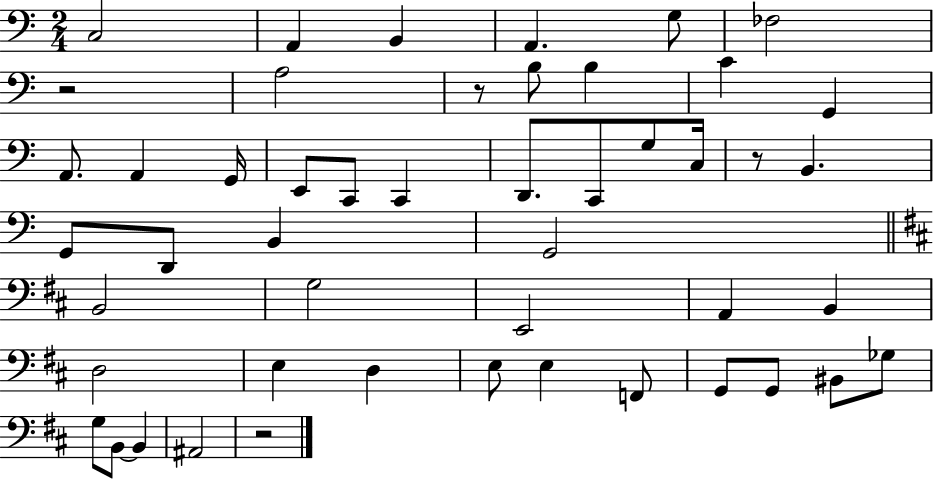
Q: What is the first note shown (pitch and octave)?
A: C3